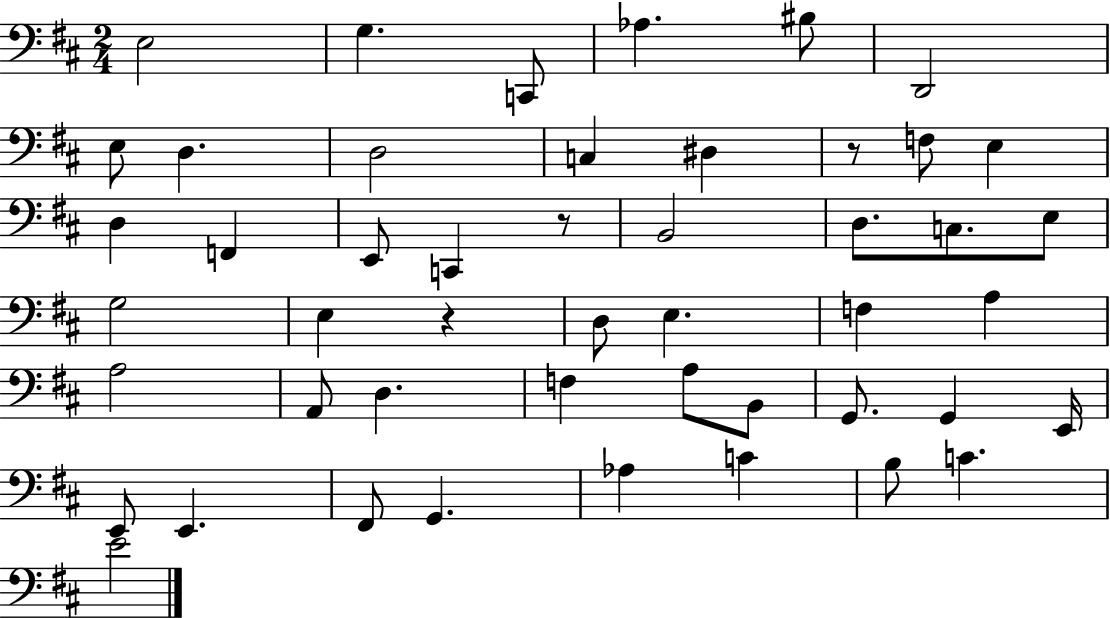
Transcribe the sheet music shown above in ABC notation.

X:1
T:
M:2/4
L:1/8
K:D clef=bass
E,4 | G,3 =C,, | _A,3 ^B, | D,,4 |
E, D,3 | D,4 | =C,2 ^D,2 | z =F, E,2 |
D,2 =F,,2 | E,, =C,,2 z | B,,4 | D,3/2 =C,3/2 E, |
G,4 | E,2 z2 | D, E,3 | =F,2 A,2 |
A,4 | A,, D,3 | =F,2 A, B,, | G,,3/2 G,,2 E,,/2 |
E,, E,,3 | F,, G,,3 | _A,2 =C2 | B, =C3 |
E4 |]